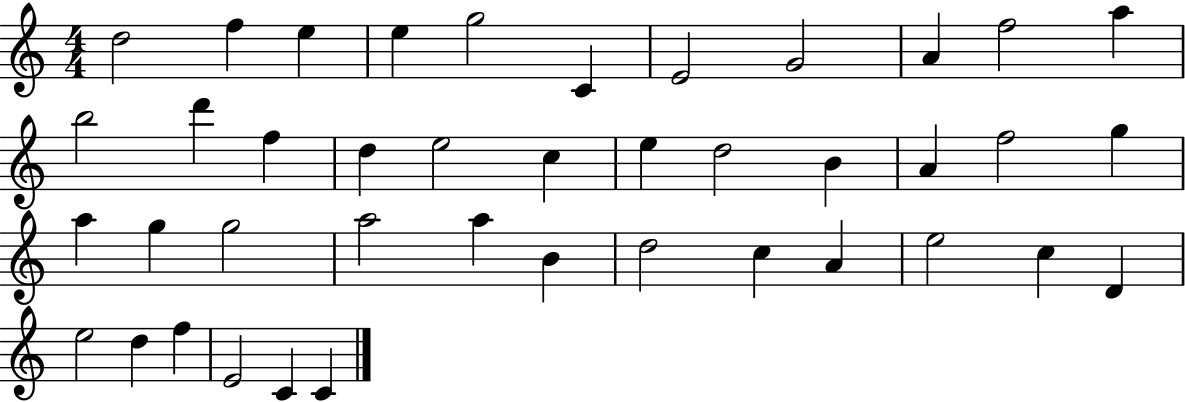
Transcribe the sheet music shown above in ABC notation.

X:1
T:
M:4/4
L:1/8
K:C
d4 f2 e2 | e2 g4 C2 | E4 G4 | A2 f4 a2 |
b4 d'2 f2 | d2 e4 c2 | e2 d4 B2 | A2 f4 g2 |
a2 g2 g4 | a4 a2 B2 | d4 c2 A2 | e4 c2 D2 |
e4 d2 f2 | E4 C2 C2 |]